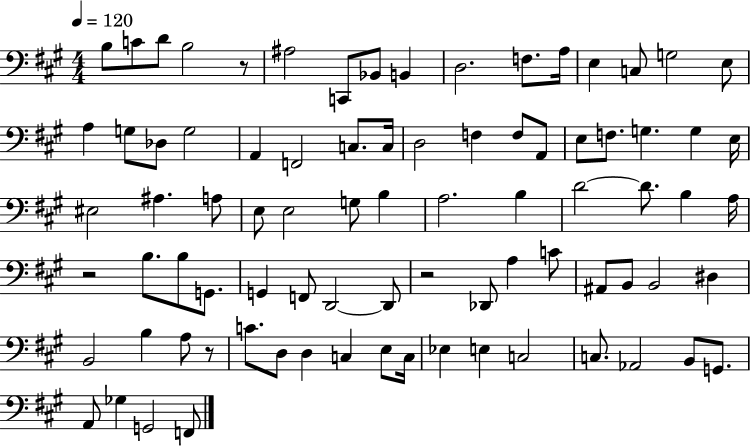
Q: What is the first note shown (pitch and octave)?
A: B3